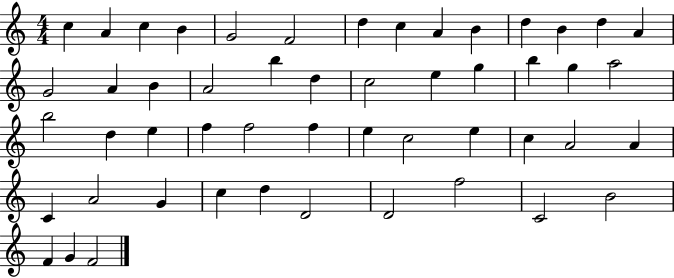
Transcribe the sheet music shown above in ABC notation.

X:1
T:
M:4/4
L:1/8
K:C
c2 A2 c2 B2 | G4 F4 | d2 c2 A2 B2 | d2 B2 d2 A2 |
G4 A2 B2 | A4 b2 d2 | c4 e2 g2 | b2 g2 a4 |
b4 d2 e2 | f2 f4 f2 | e2 c4 e2 | c2 A4 A2 |
C2 A4 G2 | c2 d2 D4 | D4 f4 | C4 B4 |
F2 G2 F4 |]